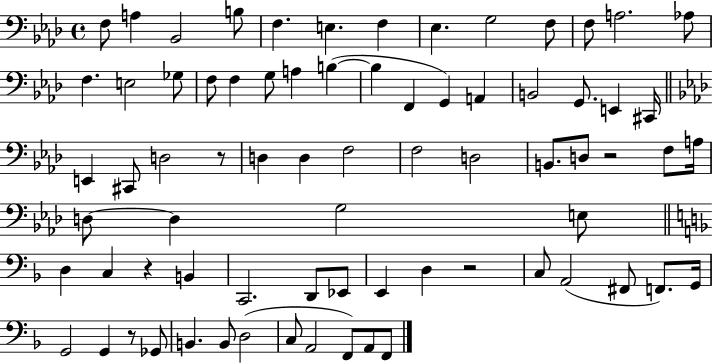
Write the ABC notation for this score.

X:1
T:
M:C
L:1/8
K:Ab clef=bass
F, =A,2 B,,4 =B, | F,3 =E,3 F,2 | E,3 G,4 F, | F, =A,6 _A, |
F,3 =E,4 _G, | F, F,2 G, =A,2 (=B,2- | =B,2 F,,2 G,,2) =A,,2 | =B,,4 G,,3/2 =E,,2 ^C,,/2 ||
K:Ab clef=bass
=E,,2 ^C,, =D,4 z | =D,2 =D,2 F,4 | F,4 =D,4 | =B,,3/2 =D, z4 F, =A,/2 |
=D,- =D,2 G,4 =E, ||
K:F clef=bass
D,2 C,2 z2 =B,,2 | C,,6 D,, _E,, | E,,2 D,2 z4 | C, (A,,4 ^F,, =F,,3/2) G,,/2 |
G,,4 G,,2 z _G,, | =B,,3 =B,, (D,4 | C, A,,4 F,,) A,, F,, |]